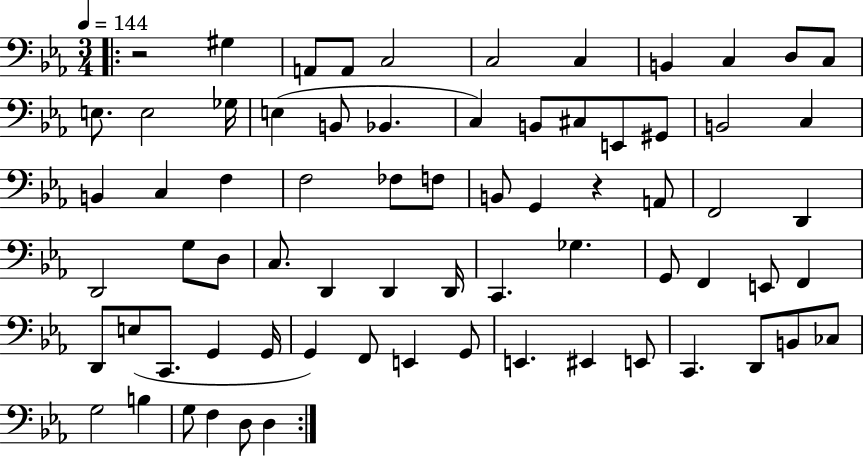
{
  \clef bass
  \numericTimeSignature
  \time 3/4
  \key ees \major
  \tempo 4 = 144
  \repeat volta 2 { \bar ".|:" r2 gis4 | a,8 a,8 c2 | c2 c4 | b,4 c4 d8 c8 | \break e8. e2 ges16 | e4( b,8 bes,4. | c4) b,8 cis8 e,8 gis,8 | b,2 c4 | \break b,4 c4 f4 | f2 fes8 f8 | b,8 g,4 r4 a,8 | f,2 d,4 | \break d,2 g8 d8 | c8. d,4 d,4 d,16 | c,4. ges4. | g,8 f,4 e,8 f,4 | \break d,8 e8( c,8. g,4 g,16 | g,4) f,8 e,4 g,8 | e,4. eis,4 e,8 | c,4. d,8 b,8 ces8 | \break g2 b4 | g8 f4 d8 d4 | }
}